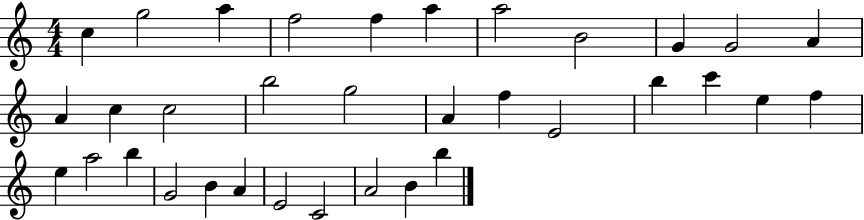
C5/q G5/h A5/q F5/h F5/q A5/q A5/h B4/h G4/q G4/h A4/q A4/q C5/q C5/h B5/h G5/h A4/q F5/q E4/h B5/q C6/q E5/q F5/q E5/q A5/h B5/q G4/h B4/q A4/q E4/h C4/h A4/h B4/q B5/q